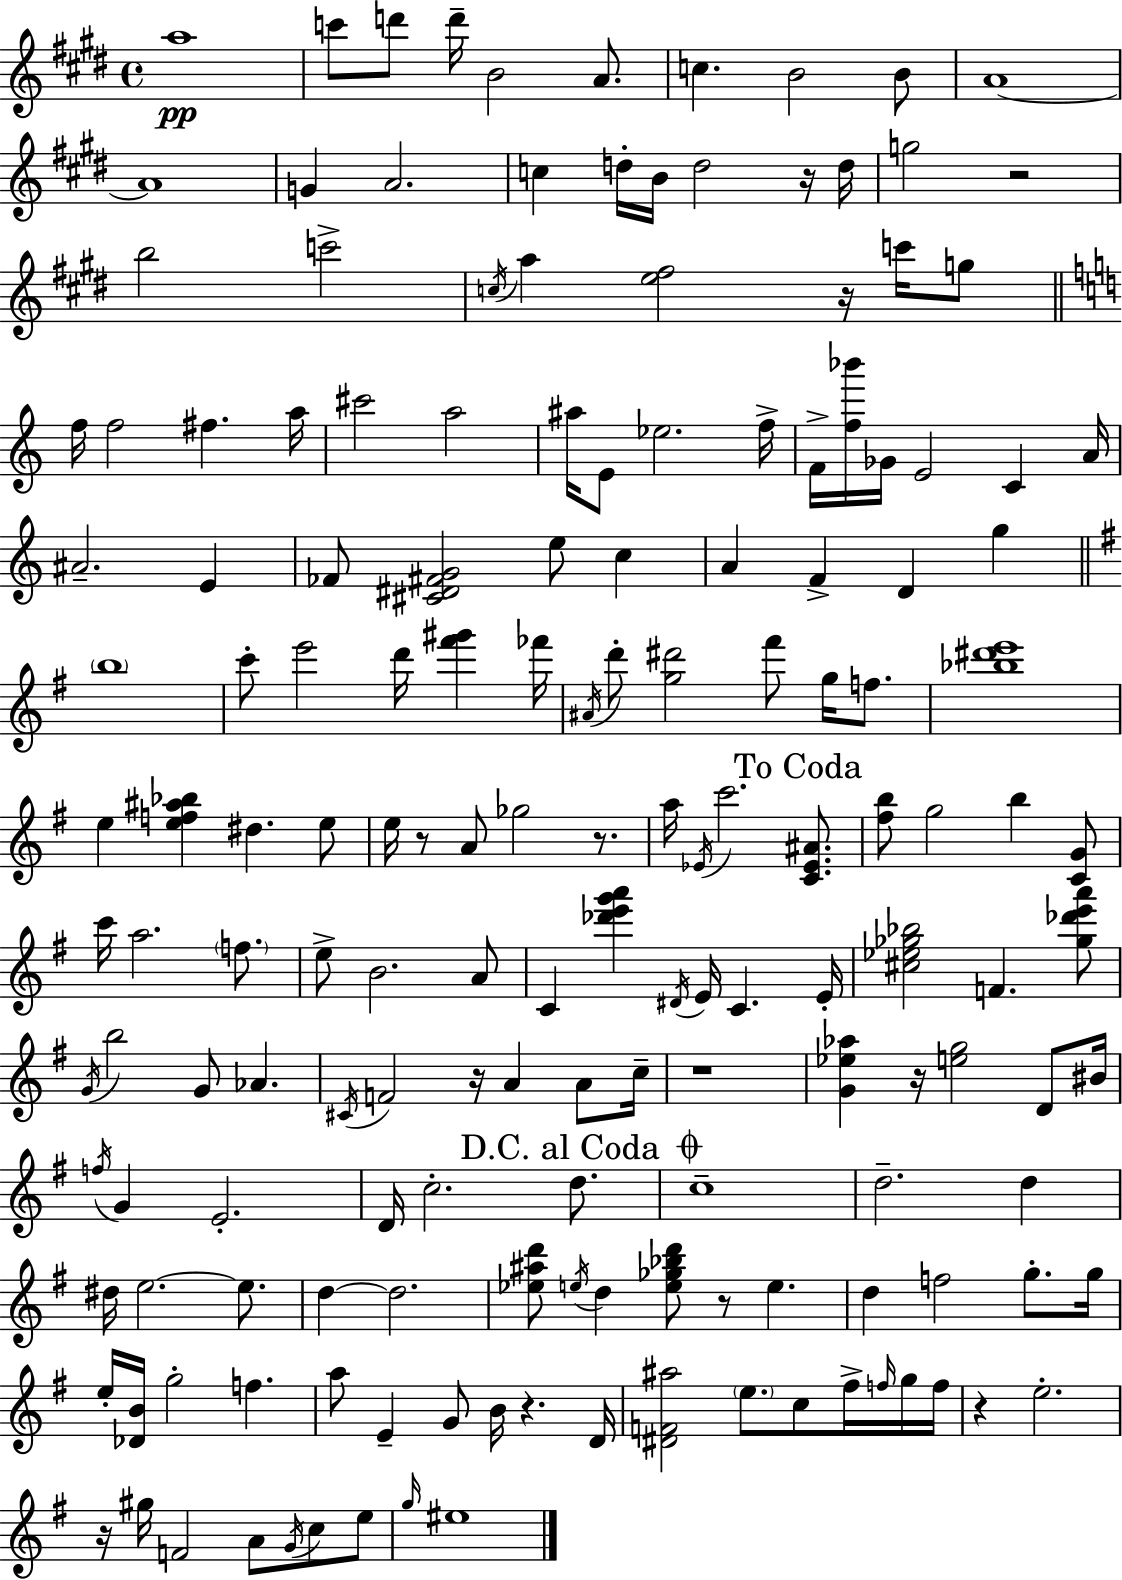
{
  \clef treble
  \time 4/4
  \defaultTimeSignature
  \key e \major
  a''1\pp | c'''8 d'''8 d'''16-- b'2 a'8. | c''4. b'2 b'8 | a'1~ | \break a'1 | g'4 a'2. | c''4 d''16-. b'16 d''2 r16 d''16 | g''2 r2 | \break b''2 c'''2-> | \acciaccatura { c''16 } a''4 <e'' fis''>2 r16 c'''16 g''8 | \bar "||" \break \key c \major f''16 f''2 fis''4. a''16 | cis'''2 a''2 | ais''16 e'8 ees''2. f''16-> | f'16-> <f'' bes'''>16 ges'16 e'2 c'4 a'16 | \break ais'2.-- e'4 | fes'8 <cis' dis' fis' g'>2 e''8 c''4 | a'4 f'4-> d'4 g''4 | \bar "||" \break \key g \major \parenthesize b''1 | c'''8-. e'''2 d'''16 <fis''' gis'''>4 fes'''16 | \acciaccatura { ais'16 } d'''8-. <g'' dis'''>2 fis'''8 g''16 f''8. | <bes'' dis''' e'''>1 | \break e''4 <e'' f'' ais'' bes''>4 dis''4. e''8 | e''16 r8 a'8 ges''2 r8. | a''16 \acciaccatura { ees'16 } c'''2. <c' ees' ais'>8. | \once \override Score.RehearsalMark.break-visibility = #begin-of-line-invisible \once \override Score.RehearsalMark.self-alignment-X = #RIGHT \mark "To Coda" <fis'' b''>8 g''2 b''4 <c' g'>8 | \break c'''16 a''2. \parenthesize f''8. | e''8-> b'2. a'8 | c'4 <des''' e''' g''' a'''>4 \acciaccatura { dis'16 } e'16 c'4. e'16-. | <cis'' ees'' ges'' bes''>2 f'4. <ges'' des''' e''' a'''>8 | \break \acciaccatura { g'16 } b''2 g'8 aes'4. | \acciaccatura { cis'16 } f'2 r16 a'4 a'8 c''16-- | r1 | <g' ees'' aes''>4 r16 <e'' g''>2 d'8 bis'16 | \break \acciaccatura { f''16 } g'4 e'2.-. | d'16 c''2.-. d''8. | \once \override Score.RehearsalMark.break-visibility = #begin-of-line-invisible \once \override Score.RehearsalMark.self-alignment-X = #RIGHT \mark "D.C. al Coda" <>^\markup { \musicglyph "scripts.coda" } c''1-- | d''2.-- d''4 | \break dis''16 e''2.~ e''8. | d''4~ d''2. | <ees'' ais'' d'''>8 \acciaccatura { e''16 } d''4 <e'' ges'' bes'' d'''>8 r8 e''4. | d''4 f''2 g''8.-. g''16 | \break e''16-. <des' b'>16 g''2-. f''4. | a''8 e'4-- g'8 b'16 r4. d'16 | <dis' f' ais''>2 \parenthesize e''8. c''8 fis''16-> \grace { f''16 } g''16 f''16 | r4 e''2.-. | \break r16 gis''16 f'2 a'8 \acciaccatura { g'16 } c''8 e''8 | \grace { g''16 } eis''1 | \bar "|."
}